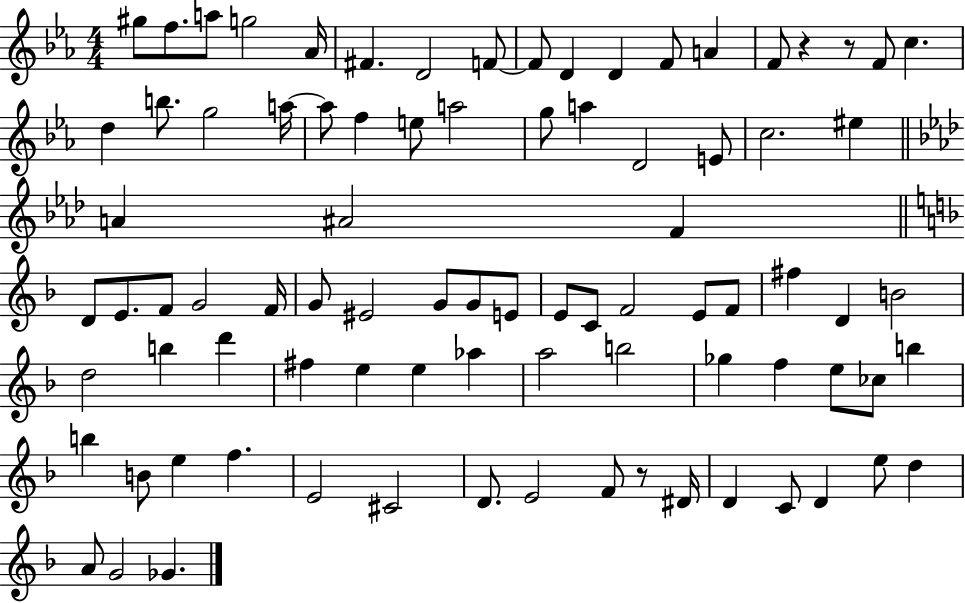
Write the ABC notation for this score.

X:1
T:
M:4/4
L:1/8
K:Eb
^g f3/2 =a =g4 _A/2 | ^F3 D4 =F- | F D2 D2 F =A2 | F z2 z F c3 |
d2 =b3/2 g4 =a/2- | =a f2 =e =a4 | g =a2 D4 =E | c6 ^e2 ||
K:Ab
=A2 ^A4 F2 ||
K:F
D E3/2 F G4 F/2 | G ^E4 G G =E | E C F4 E F | ^f2 D2 =B4 |
d4 =b2 d'2 | ^f2 e2 e2 _a2 | a4 =b4 | _g2 f2 e _c =b2 |
=b2 =B e2 f3 | E4 ^C4 | D3/2 E4 F z ^D/2 | D2 C D2 e d2 |
A G4 _G3 |]